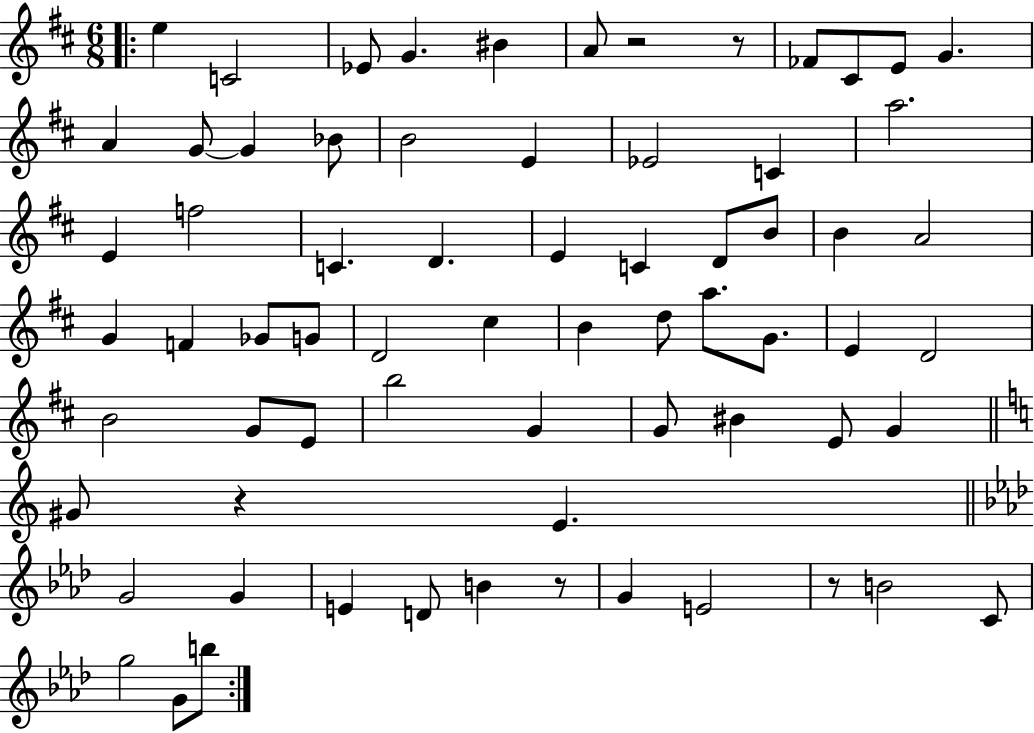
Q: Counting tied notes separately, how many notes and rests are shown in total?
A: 69